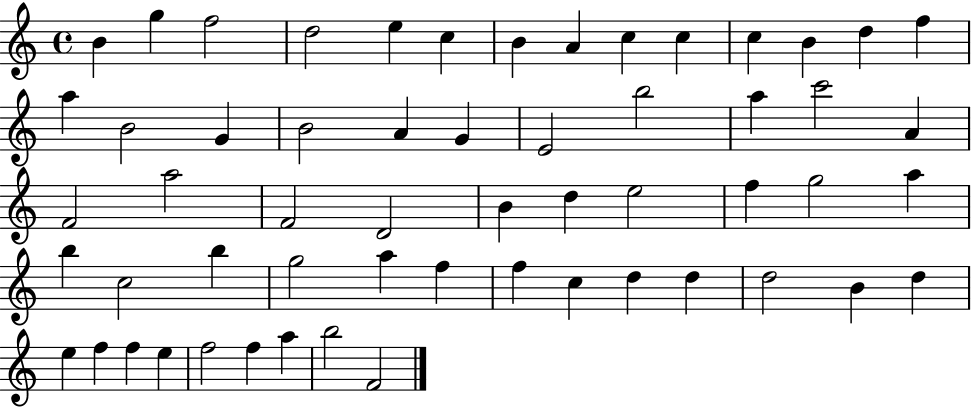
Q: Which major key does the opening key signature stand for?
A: C major